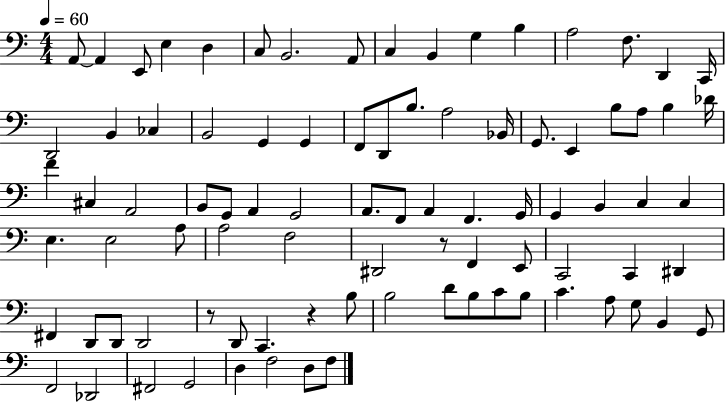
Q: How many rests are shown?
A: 3